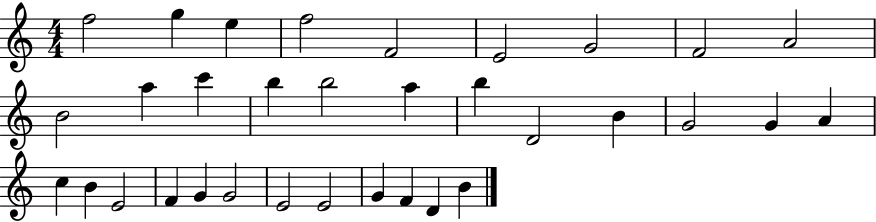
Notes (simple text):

F5/h G5/q E5/q F5/h F4/h E4/h G4/h F4/h A4/h B4/h A5/q C6/q B5/q B5/h A5/q B5/q D4/h B4/q G4/h G4/q A4/q C5/q B4/q E4/h F4/q G4/q G4/h E4/h E4/h G4/q F4/q D4/q B4/q